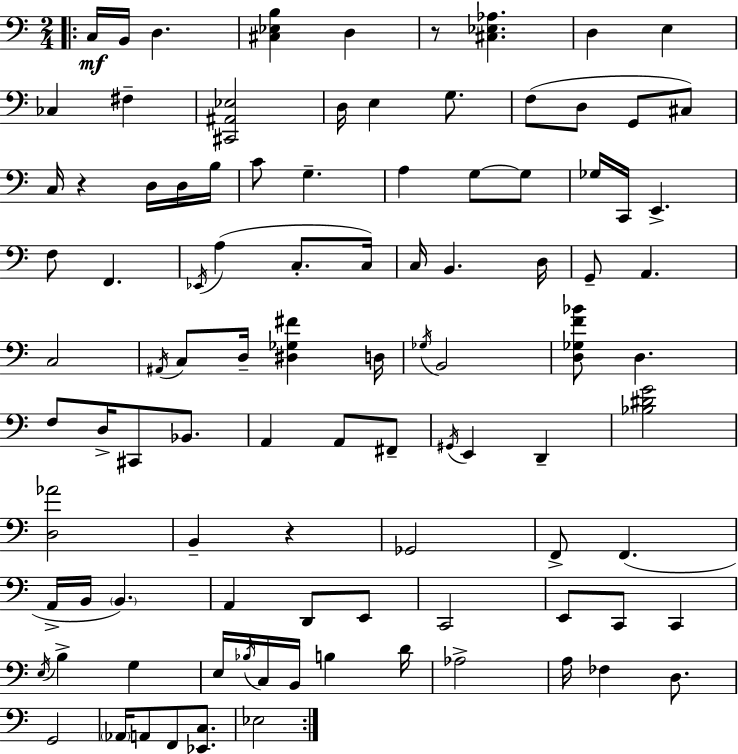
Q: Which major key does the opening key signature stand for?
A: C major